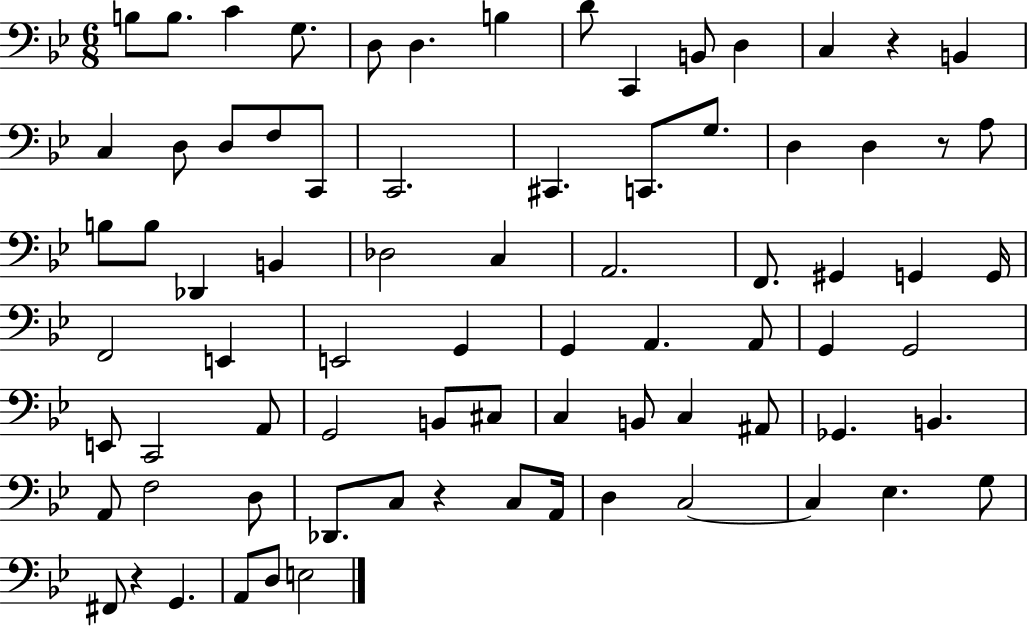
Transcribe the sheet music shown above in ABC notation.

X:1
T:
M:6/8
L:1/8
K:Bb clef=bass
=B, =B,3/2 C2 G,3/2 | D, D,3 =B,2 | D C,,2 =B,, D,2 | C,2 z2 =B,,2 |
C,2 D, D, F, C,, | C,,6 | ^C,,3 =C,,3/2 G,3/2 | D,2 D,2 z A, |
=B, =B, _D,,2 =B,,2 | _D,4 C,2 | A,,6 | F,,3/2 ^G,,2 =G,,2 =G,,/2 |
F,,4 =E,,2 | =E,,4 G,,2 | G,,2 A,,3 A,, | G,,2 G,,4 |
=E,, C,,4 A,, | G,,4 =B,, ^C, | C,2 =B,, C,2 ^A,, | _G,,3 =B,,3 |
A,, F,4 D, | _D,,3/2 C, z2 C, A,,/2 | D,2 C,4- | C,2 E,3 G, |
^F,, z2 G,,3 | A,, D, =E,4 |]